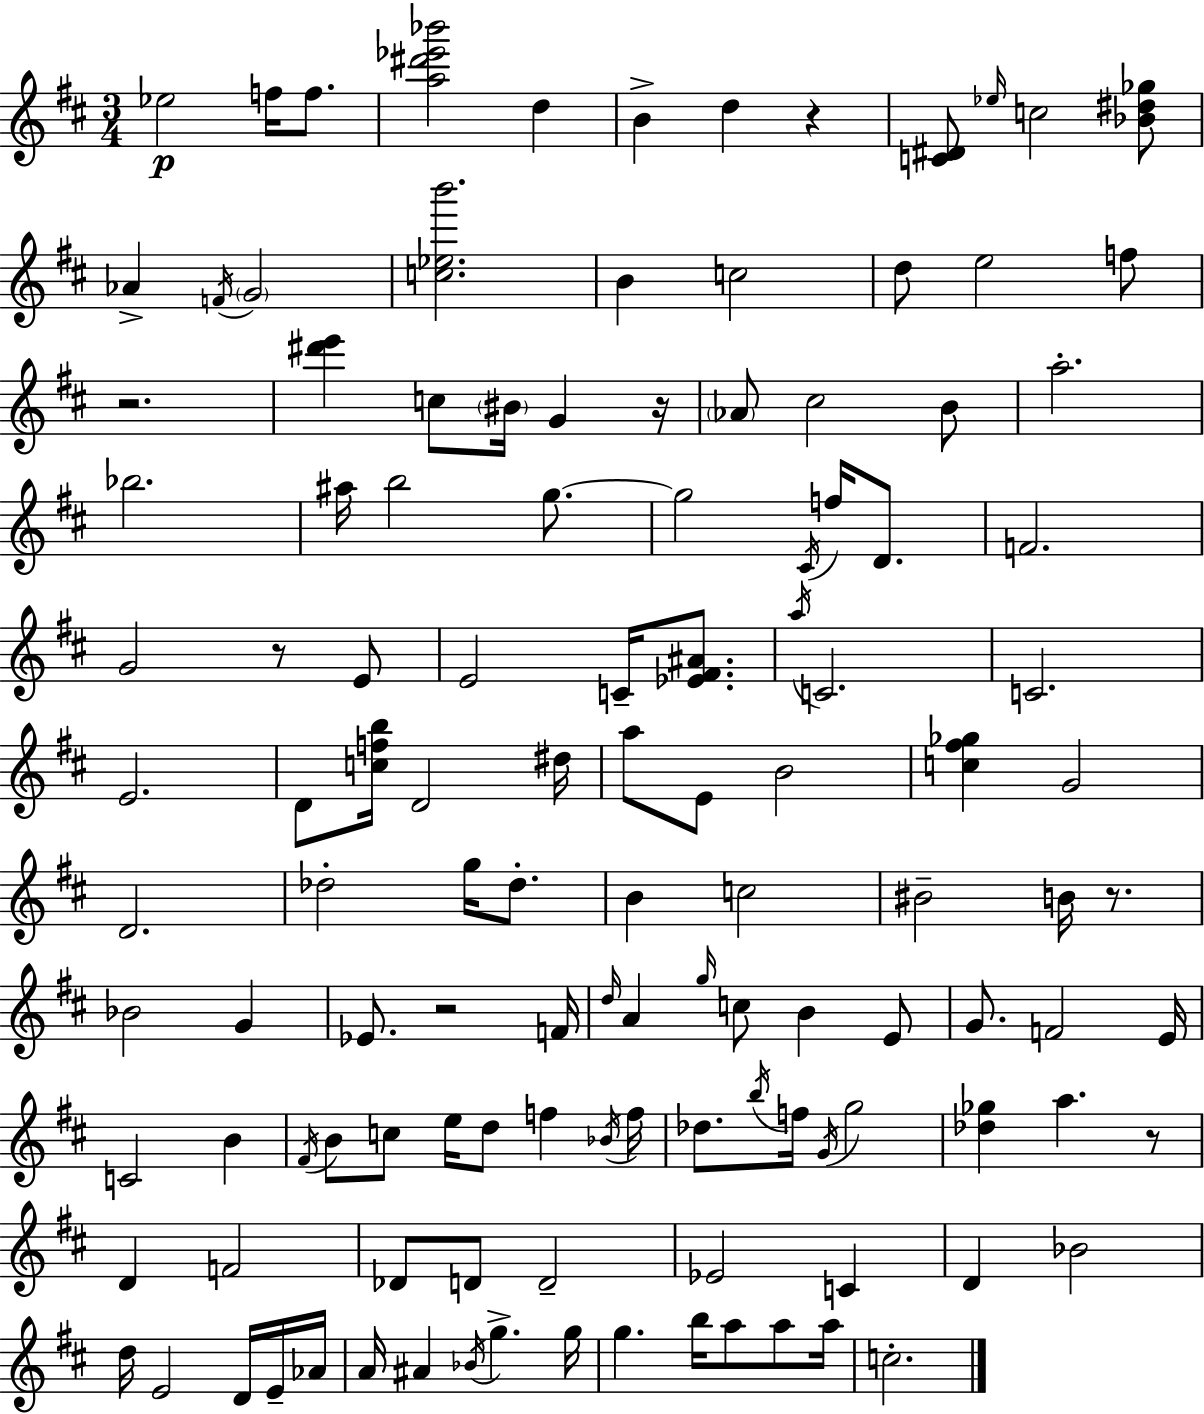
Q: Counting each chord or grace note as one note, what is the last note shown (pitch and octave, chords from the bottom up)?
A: C5